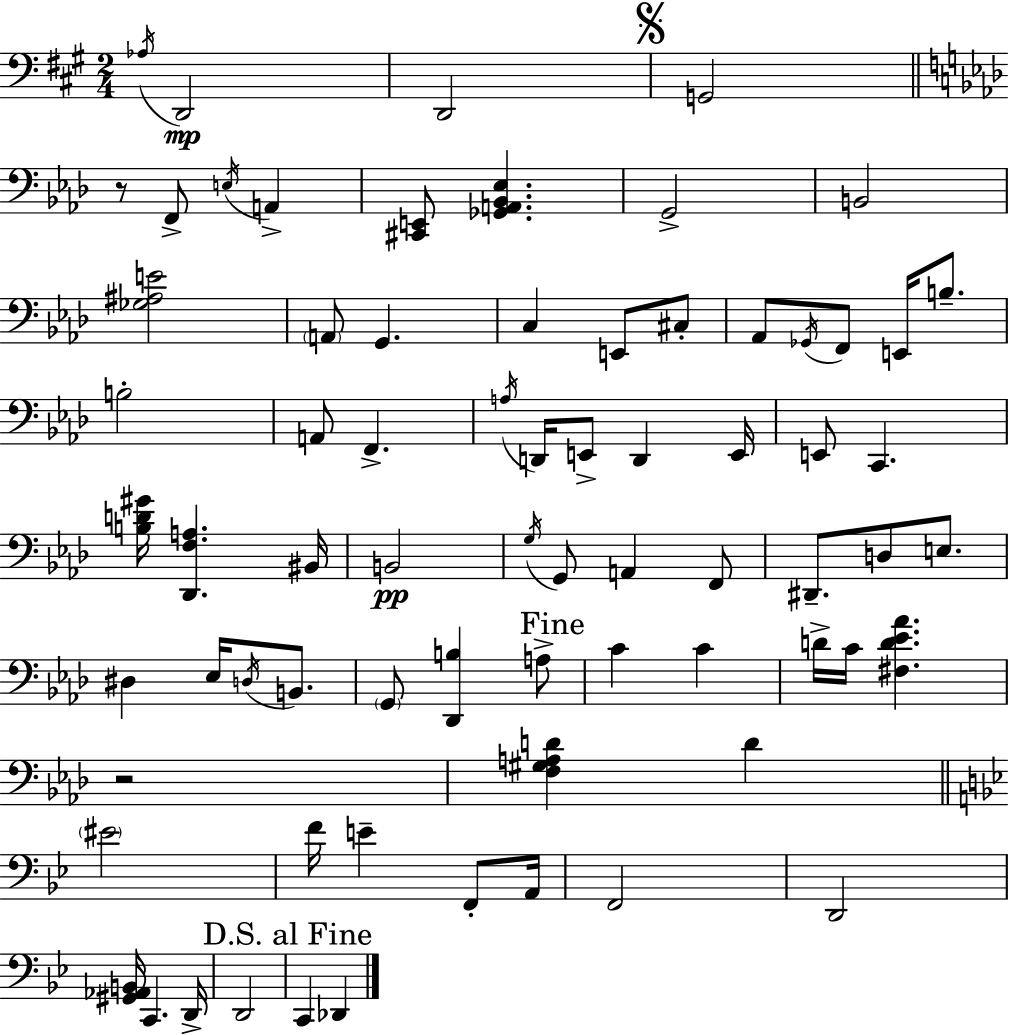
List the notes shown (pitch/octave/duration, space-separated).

{Ab3/s} D2/h D2/h G2/h R/e F2/e {E3/s} A2/q [C#2,E2]/e [Gb2,A2,Bb2,Eb3]/q. G2/h B2/h [Gb3,A#3,E4]/h A2/e G2/q. C3/q E2/e C#3/e Ab2/e {Gb2/s} F2/e E2/s B3/e. B3/h A2/e F2/q. {A3/s} D2/s E2/e D2/q E2/s E2/e C2/q. [B3,D4,G#4]/s [Db2,F3,A3]/q. B#2/s B2/h {G3/s} G2/e A2/q F2/e D#2/e. D3/e E3/e. D#3/q Eb3/s {D3/s} B2/e. G2/e [Db2,B3]/q A3/e C4/q C4/q D4/s C4/s [F#3,D4,Eb4,Ab4]/q. R/h [F3,G#3,A3,D4]/q D4/q E#4/h F4/s E4/q F2/e A2/s F2/h D2/h [G#2,Ab2,B2]/s C2/q. D2/s D2/h C2/q Db2/q